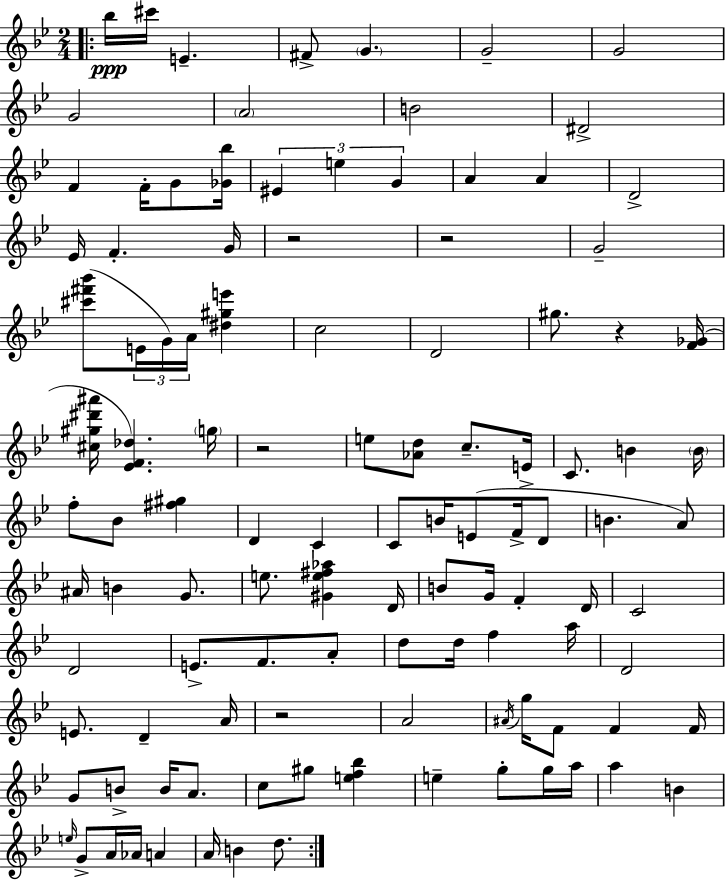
{
  \clef treble
  \numericTimeSignature
  \time 2/4
  \key g \minor
  \repeat volta 2 { \bar ".|:" bes''16\ppp cis'''16 e'4.-- | fis'8-> \parenthesize g'4. | g'2-- | g'2 | \break g'2 | \parenthesize a'2 | b'2 | dis'2-> | \break f'4 f'16-. g'8 <ges' bes''>16 | \tuplet 3/2 { eis'4 e''4 g'4 } | a'4 a'4 | d'2-> | \break ees'16 f'4.-. g'16 | r2 | r2 | g'2-- | \break <cis''' fis''' bes'''>8( \tuplet 3/2 { e'16 g'16) a'16 } <dis'' gis'' e'''>4 | c''2 | d'2 | gis''8. r4 <f' ges'>16( | \break <cis'' gis'' dis''' ais'''>16 <ees' f' des''>4.) \parenthesize g''16 | r2 | e''8 <aes' d''>8 c''8.-- e'16-> | c'8. b'4 \parenthesize b'16 | \break f''8-. bes'8 <fis'' gis''>4 | d'4 c'4 | c'8 b'16 e'8( f'16-> d'8 | b'4. a'8) | \break ais'16 b'4 g'8. | e''8. <gis' e'' fis'' aes''>4 d'16 | b'8 g'16 f'4-. d'16 | c'2 | \break d'2 | e'8.-> f'8. a'8-. | d''8 d''16 f''4 a''16 | d'2 | \break e'8. d'4-- a'16 | r2 | a'2 | \acciaccatura { ais'16 } g''16 f'8 f'4 f'16 | \break g'8 b'8-> b'16 a'8. | c''8 gis''8 <e'' f'' bes''>4 | e''4-- g''8-. g''16 a''16 | a''4 b'4 | \break \grace { e''16 } g'8-> a'16 aes'16 a'4 | a'16 b'4 d''8. | }
}